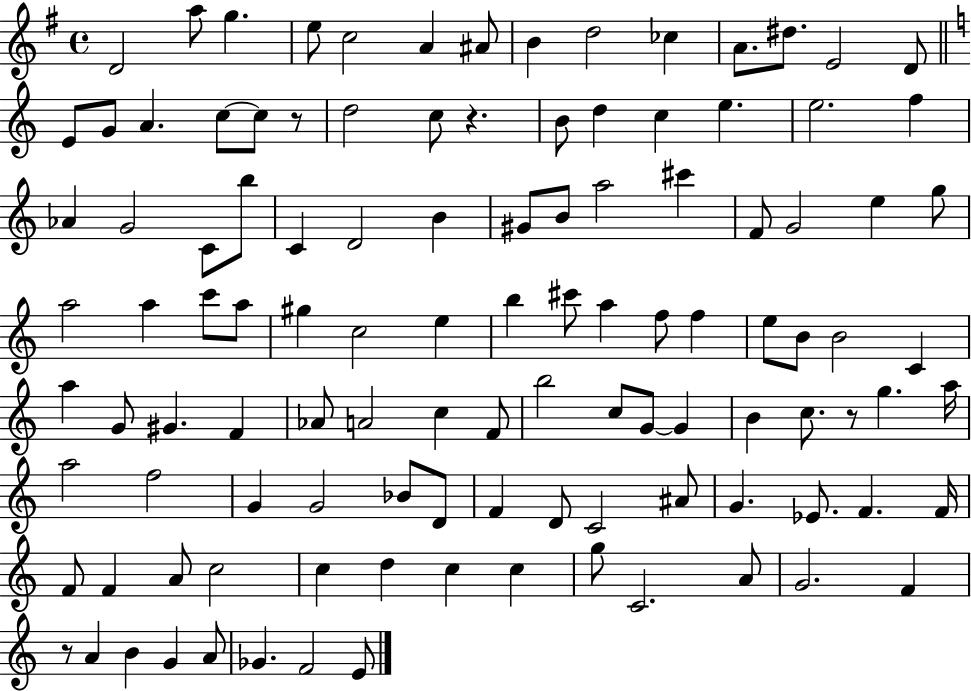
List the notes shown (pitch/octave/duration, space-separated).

D4/h A5/e G5/q. E5/e C5/h A4/q A#4/e B4/q D5/h Cb5/q A4/e. D#5/e. E4/h D4/e E4/e G4/e A4/q. C5/e C5/e R/e D5/h C5/e R/q. B4/e D5/q C5/q E5/q. E5/h. F5/q Ab4/q G4/h C4/e B5/e C4/q D4/h B4/q G#4/e B4/e A5/h C#6/q F4/e G4/h E5/q G5/e A5/h A5/q C6/e A5/e G#5/q C5/h E5/q B5/q C#6/e A5/q F5/e F5/q E5/e B4/e B4/h C4/q A5/q G4/e G#4/q. F4/q Ab4/e A4/h C5/q F4/e B5/h C5/e G4/e G4/q B4/q C5/e. R/e G5/q. A5/s A5/h F5/h G4/q G4/h Bb4/e D4/e F4/q D4/e C4/h A#4/e G4/q. Eb4/e. F4/q. F4/s F4/e F4/q A4/e C5/h C5/q D5/q C5/q C5/q G5/e C4/h. A4/e G4/h. F4/q R/e A4/q B4/q G4/q A4/e Gb4/q. F4/h E4/e